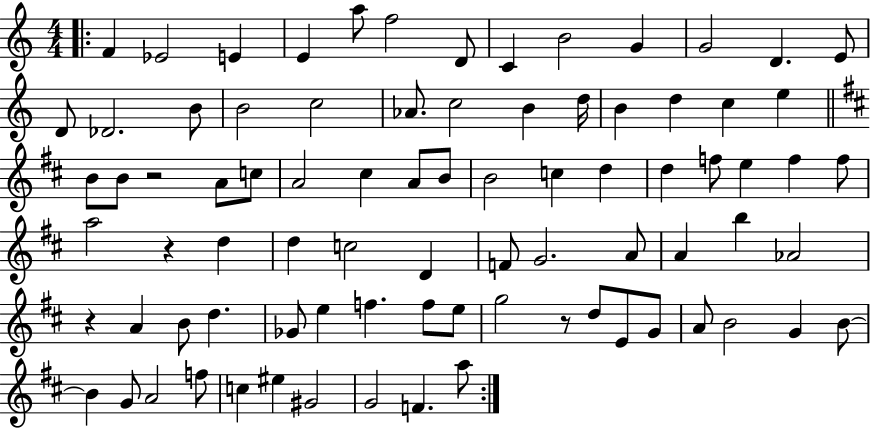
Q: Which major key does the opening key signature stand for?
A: C major